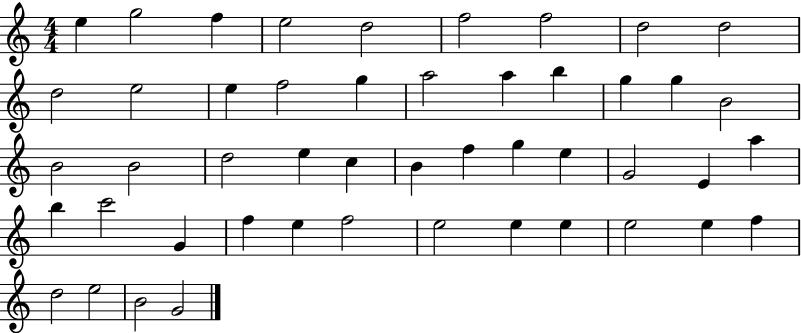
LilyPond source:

{
  \clef treble
  \numericTimeSignature
  \time 4/4
  \key c \major
  e''4 g''2 f''4 | e''2 d''2 | f''2 f''2 | d''2 d''2 | \break d''2 e''2 | e''4 f''2 g''4 | a''2 a''4 b''4 | g''4 g''4 b'2 | \break b'2 b'2 | d''2 e''4 c''4 | b'4 f''4 g''4 e''4 | g'2 e'4 a''4 | \break b''4 c'''2 g'4 | f''4 e''4 f''2 | e''2 e''4 e''4 | e''2 e''4 f''4 | \break d''2 e''2 | b'2 g'2 | \bar "|."
}